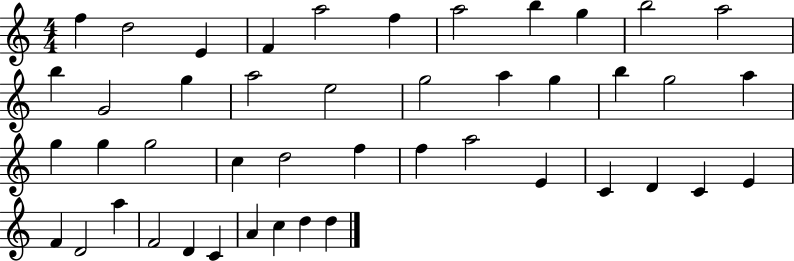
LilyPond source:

{
  \clef treble
  \numericTimeSignature
  \time 4/4
  \key c \major
  f''4 d''2 e'4 | f'4 a''2 f''4 | a''2 b''4 g''4 | b''2 a''2 | \break b''4 g'2 g''4 | a''2 e''2 | g''2 a''4 g''4 | b''4 g''2 a''4 | \break g''4 g''4 g''2 | c''4 d''2 f''4 | f''4 a''2 e'4 | c'4 d'4 c'4 e'4 | \break f'4 d'2 a''4 | f'2 d'4 c'4 | a'4 c''4 d''4 d''4 | \bar "|."
}